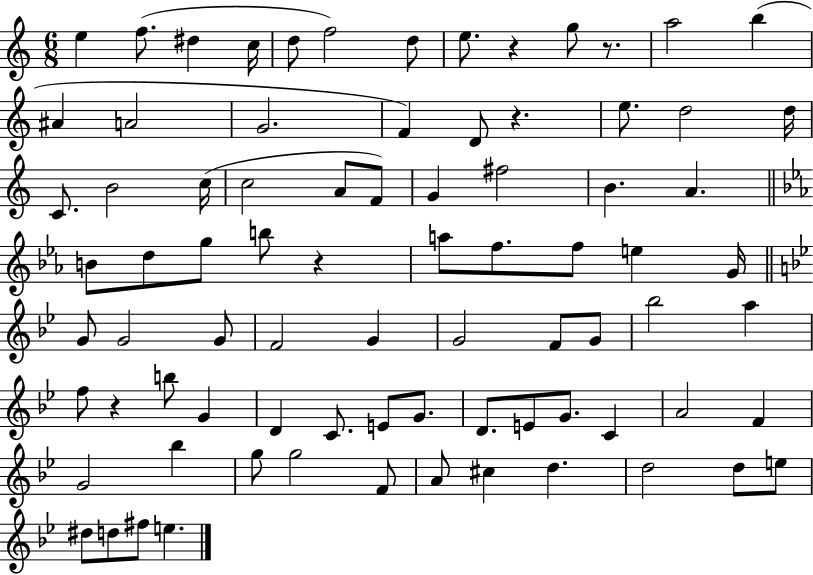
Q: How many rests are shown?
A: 5